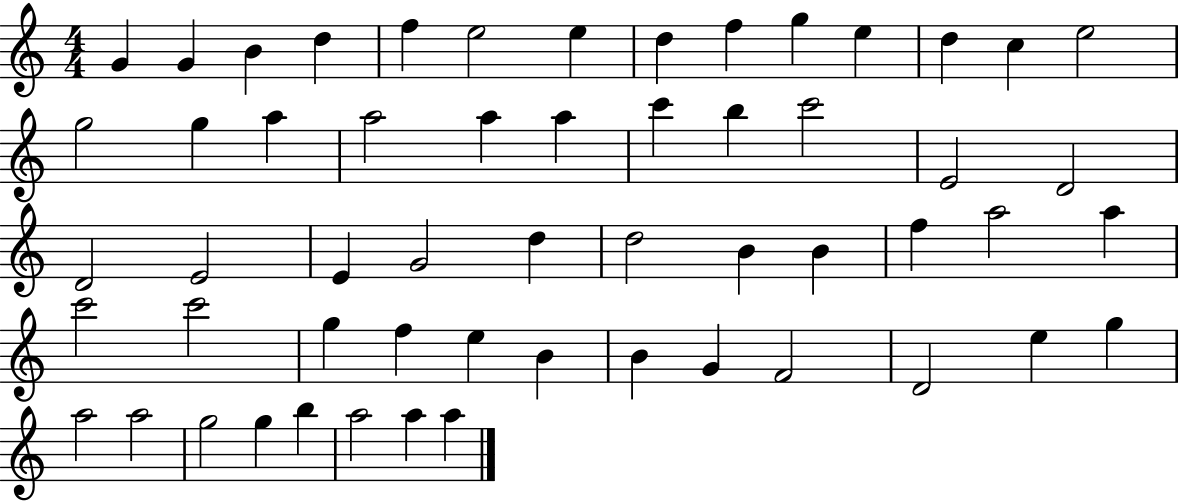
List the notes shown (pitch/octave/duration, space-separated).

G4/q G4/q B4/q D5/q F5/q E5/h E5/q D5/q F5/q G5/q E5/q D5/q C5/q E5/h G5/h G5/q A5/q A5/h A5/q A5/q C6/q B5/q C6/h E4/h D4/h D4/h E4/h E4/q G4/h D5/q D5/h B4/q B4/q F5/q A5/h A5/q C6/h C6/h G5/q F5/q E5/q B4/q B4/q G4/q F4/h D4/h E5/q G5/q A5/h A5/h G5/h G5/q B5/q A5/h A5/q A5/q